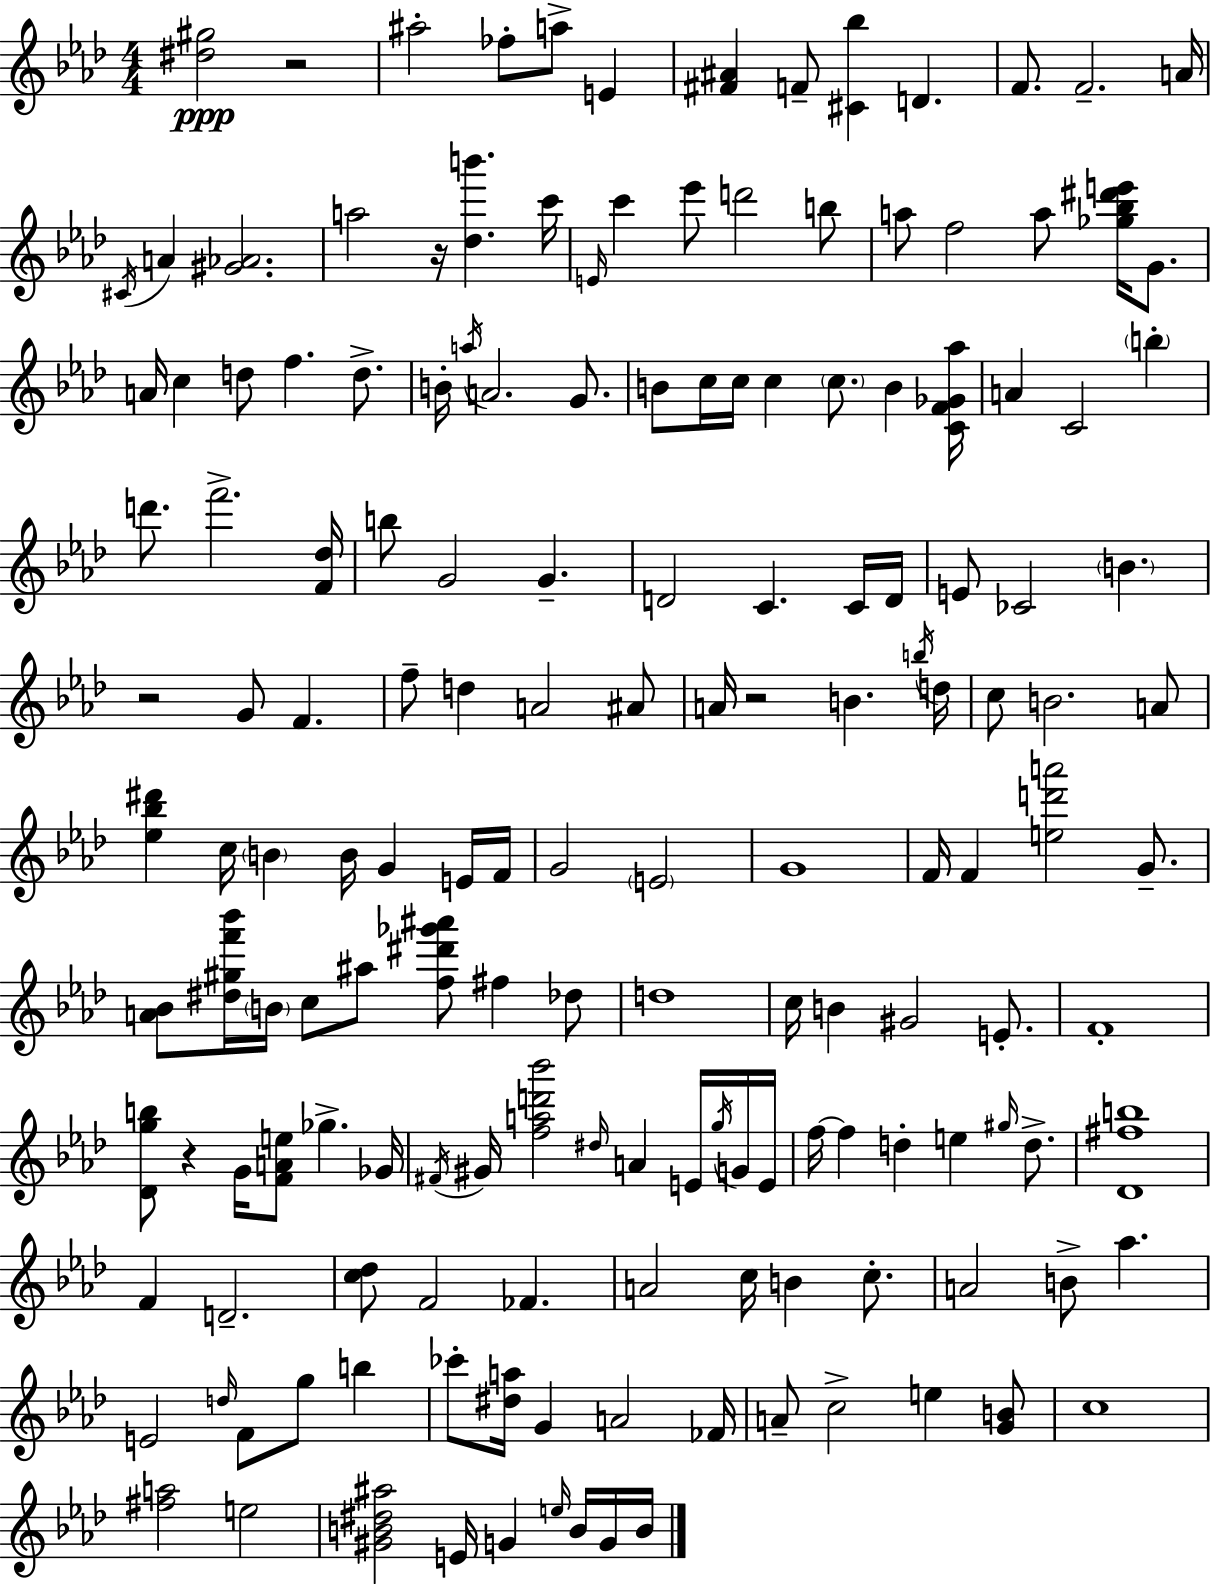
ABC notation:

X:1
T:
M:4/4
L:1/8
K:Ab
!ppp![^d^g]4 z4 | .^a4 ._f !accent!=a =E2 | [^F^A]2 !tenuto!=F [^Cb]2 =D3 | F3/2 !tenuto!F6 =A/2 |
{/^C/2} =A2 [^G_A]6 | =a4 z/2 [d=b']3 c'/2 | {=E/2} c'2 _e' =d'4 =b | =a f4 =a [_gb^d'=e']/2 =G3/2 |
=A/2 c2 =d f3 !accent!=d3/2 | .=B/2 {/=a/2} =A6 G3/2 | =B c/2 c/2 c2 c3/2 =B2 [CF_Ga]/2 | =A2 C4 .=b2 |
=d'3/2 !accent!f'6 [F_d]/2 | =b G4 !tenuto!G3 | =D4 C3 C/2 =D/2 | =E _C4 =B3 |
z4 G F3 | !tenuto!f =d2 =A4 ^A | =A/2 z4 =B3 {/=b/2} =d/2 | c =B6 =A |
[eb^d']2 c/2 =B2 =B/2 G2 =E/2 F/2 | G4 =E4 | G8 | F/2 F2 [=e=d'=a']4 !tenuto!G3/2 |
[=AB] [^d^gf'b']/2 =B/2 c ^a [f^d'_g'^a'] ^f2 _d | =d8 | c/2 =B2 ^G4 .=E3/2 | .F8 |
[Dg=b] z2 G/2 [F=A=e] !accent!_g3 _G/2 | {/^F/2} ^G/2 [=f=a=d'b']4 {^d/2} =A2 =E/2 {/=g/2} =G/2 =E/2 | f/2- f2 .=d2 =e2 {^g/2} !accent!=d3/2 | [D^f=b]8 |
F2 !tenuto!=D6 | [cd] F4 _F3 | =A4 c/2 =B2 .c3/2 | =A4 !accent!=B _a3 |
=E4 {=d/2} F g =b2 | ._c' [^d=a]/2 G2 =A4 _F/2 | !tenuto!=A !accent!c4 =e2 [G=B] | c8 |
[^f=a]4 =e4 | [^G=B^d^a]4 =E/2 =G2 {=e/2} =B/2 =G/2 =B/2 |]